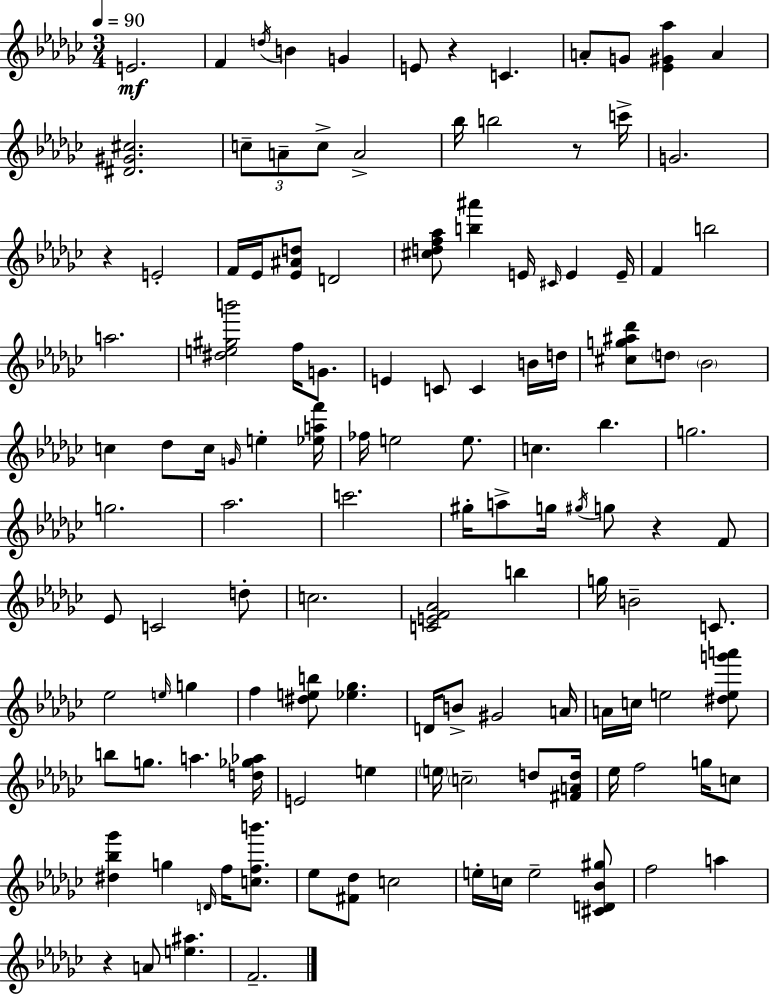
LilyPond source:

{
  \clef treble
  \numericTimeSignature
  \time 3/4
  \key ees \minor
  \tempo 4 = 90
  e'2.\mf | f'4 \acciaccatura { d''16 } b'4 g'4 | e'8 r4 c'4. | a'8-. g'8 <ees' gis' aes''>4 a'4 | \break <dis' gis' cis''>2. | \tuplet 3/2 { c''8-- a'8-- c''8-> } a'2-> | bes''16 b''2 r8 c'''16-> | g'2. | \break r4 e'2-. | f'16 ees'16 <ees' ais' d''>8 d'2 | <cis'' d'' f'' aes''>8 <b'' ais'''>4 e'16 \grace { cis'16 } e'4 e'16-- | f'4 b''2 | \break a''2. | <dis'' e'' gis'' b'''>2 f''16 g'8. | e'4 c'8 c'4 b'16 d''16 | <cis'' g'' ais'' des'''>8 \parenthesize d''8 \parenthesize bes'2 | \break c''4 des''8 c''16 \grace { g'16 } e''4-. <ees'' a'' f'''>16 | fes''16 e''2 e''8. | c''4. bes''4. | g''2. | \break g''2. | aes''2. | c'''2. | gis''16-. a''8-> g''16 \acciaccatura { gis''16 } g''8 r4 f'8 | \break ees'8 c'2 d''8-. | c''2. | <c' e' f' aes'>2 b''4 | g''16 b'2-- c'8. | \break ees''2 \grace { e''16 } g''4 | f''4 <dis'' e'' b''>8 <ees'' ges''>4. | d'16 b'8-> gis'2 a'16 | a'16 c''16 e''2 <dis'' e'' g''' a'''>8 | \break b''8 g''8. a''4. <d'' ges'' aes''>16 | e'2 e''4 | \parenthesize e''16 \parenthesize c''2-- d''8 <fis' a' d''>16 | ees''16 f''2 g''16 c''8 | \break <dis'' bes'' ges'''>4 g''4 \grace { d'16 } f''16 <c'' f'' b'''>8. | ees''8 <fis' des''>8 c''2 | e''16-. c''16 e''2-- <cis' d' bes' gis''>8 | f''2 a''4 | \break r4 a'8 <e'' ais''>4. | f'2.-- | \bar "|."
}